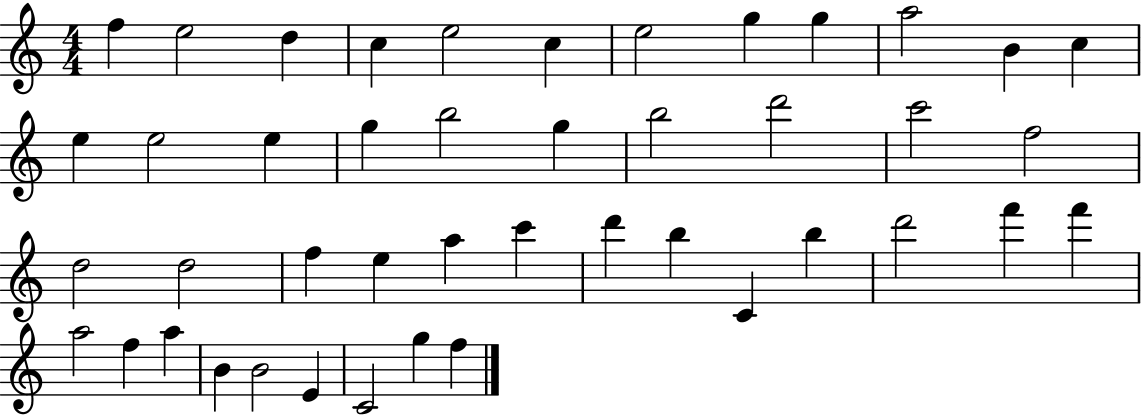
F5/q E5/h D5/q C5/q E5/h C5/q E5/h G5/q G5/q A5/h B4/q C5/q E5/q E5/h E5/q G5/q B5/h G5/q B5/h D6/h C6/h F5/h D5/h D5/h F5/q E5/q A5/q C6/q D6/q B5/q C4/q B5/q D6/h F6/q F6/q A5/h F5/q A5/q B4/q B4/h E4/q C4/h G5/q F5/q